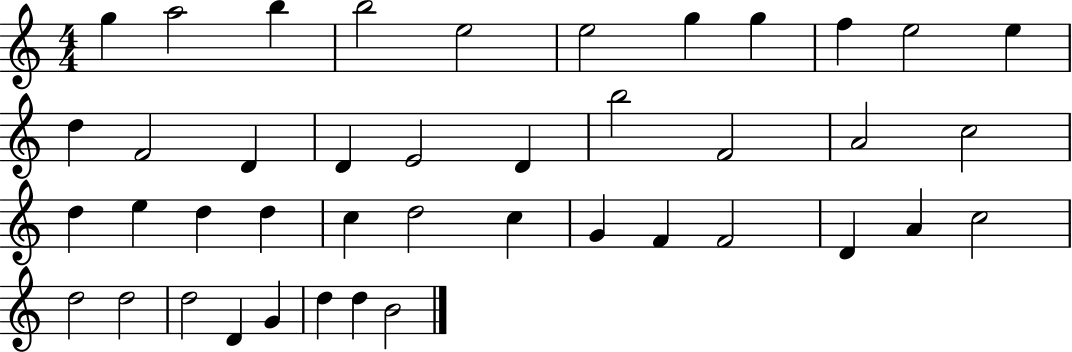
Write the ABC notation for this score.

X:1
T:
M:4/4
L:1/8
K:C
g2 a4 b2 | b4 e4 | e4 g2 g2 | f2 e4 e2 |
d2 F4 D2 | D2 E4 D2 | b4 F4 | A4 c4 |
d2 e2 d2 d2 | c2 d4 c2 | G2 F2 F4 | D2 A2 c4 |
d4 d4 | d4 D2 G2 | d2 d2 B4 |]